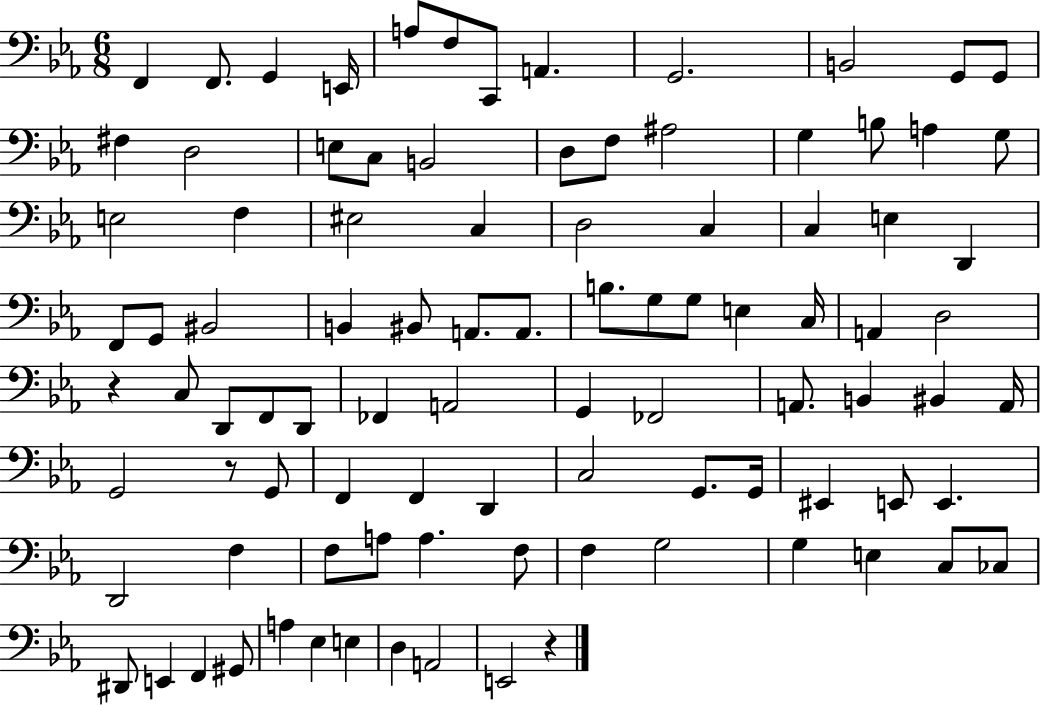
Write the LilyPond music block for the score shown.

{
  \clef bass
  \numericTimeSignature
  \time 6/8
  \key ees \major
  f,4 f,8. g,4 e,16 | a8 f8 c,8 a,4. | g,2. | b,2 g,8 g,8 | \break fis4 d2 | e8 c8 b,2 | d8 f8 ais2 | g4 b8 a4 g8 | \break e2 f4 | eis2 c4 | d2 c4 | c4 e4 d,4 | \break f,8 g,8 bis,2 | b,4 bis,8 a,8. a,8. | b8. g8 g8 e4 c16 | a,4 d2 | \break r4 c8 d,8 f,8 d,8 | fes,4 a,2 | g,4 fes,2 | a,8. b,4 bis,4 a,16 | \break g,2 r8 g,8 | f,4 f,4 d,4 | c2 g,8. g,16 | eis,4 e,8 e,4. | \break d,2 f4 | f8 a8 a4. f8 | f4 g2 | g4 e4 c8 ces8 | \break dis,8 e,4 f,4 gis,8 | a4 ees4 e4 | d4 a,2 | e,2 r4 | \break \bar "|."
}